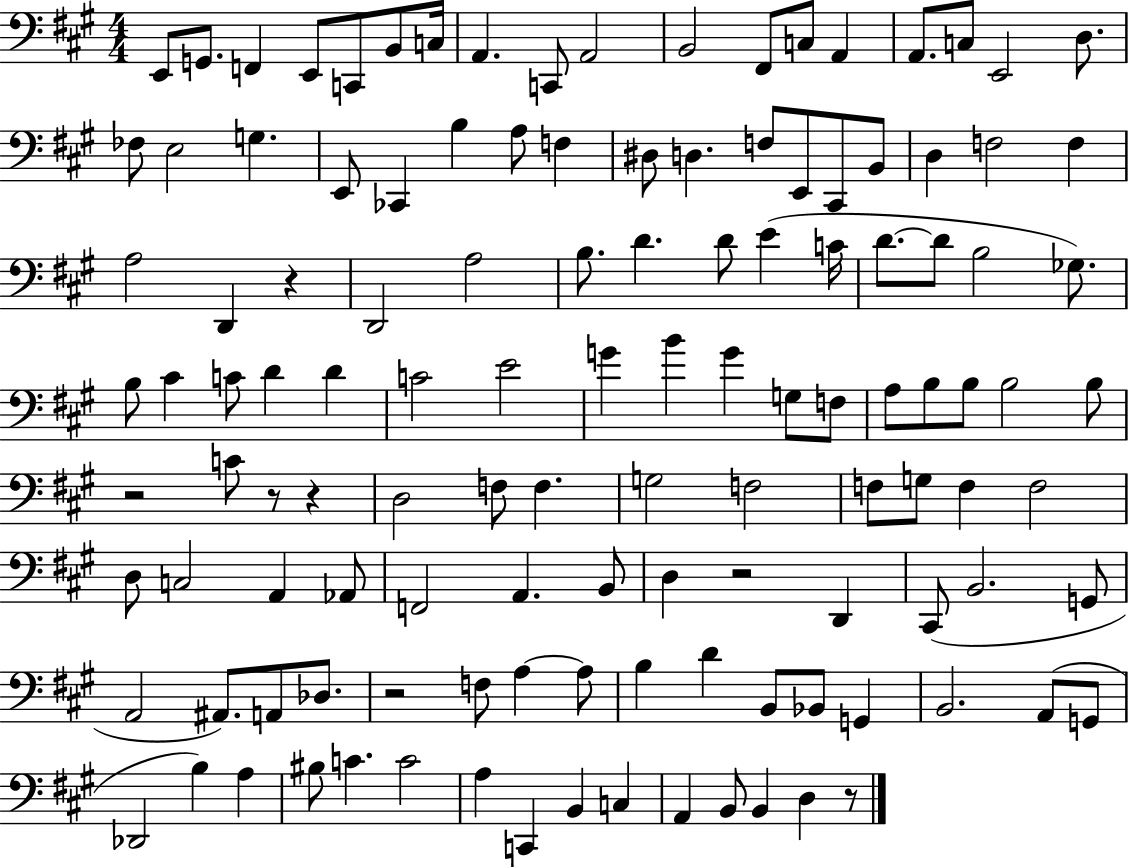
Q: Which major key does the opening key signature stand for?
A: A major